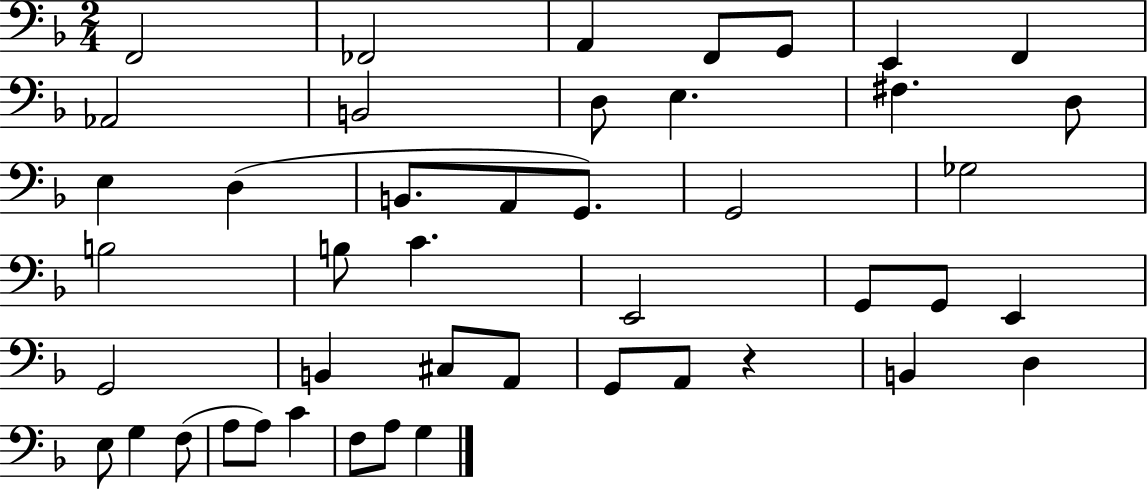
F2/h Fb2/h A2/q F2/e G2/e E2/q F2/q Ab2/h B2/h D3/e E3/q. F#3/q. D3/e E3/q D3/q B2/e. A2/e G2/e. G2/h Gb3/h B3/h B3/e C4/q. E2/h G2/e G2/e E2/q G2/h B2/q C#3/e A2/e G2/e A2/e R/q B2/q D3/q E3/e G3/q F3/e A3/e A3/e C4/q F3/e A3/e G3/q